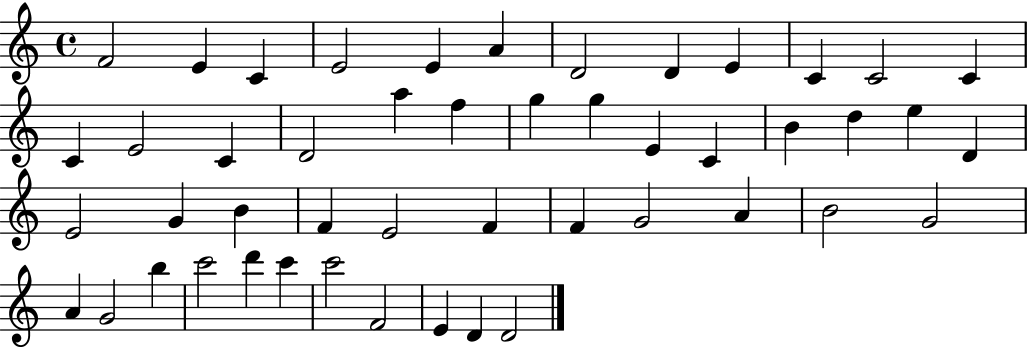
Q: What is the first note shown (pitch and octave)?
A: F4